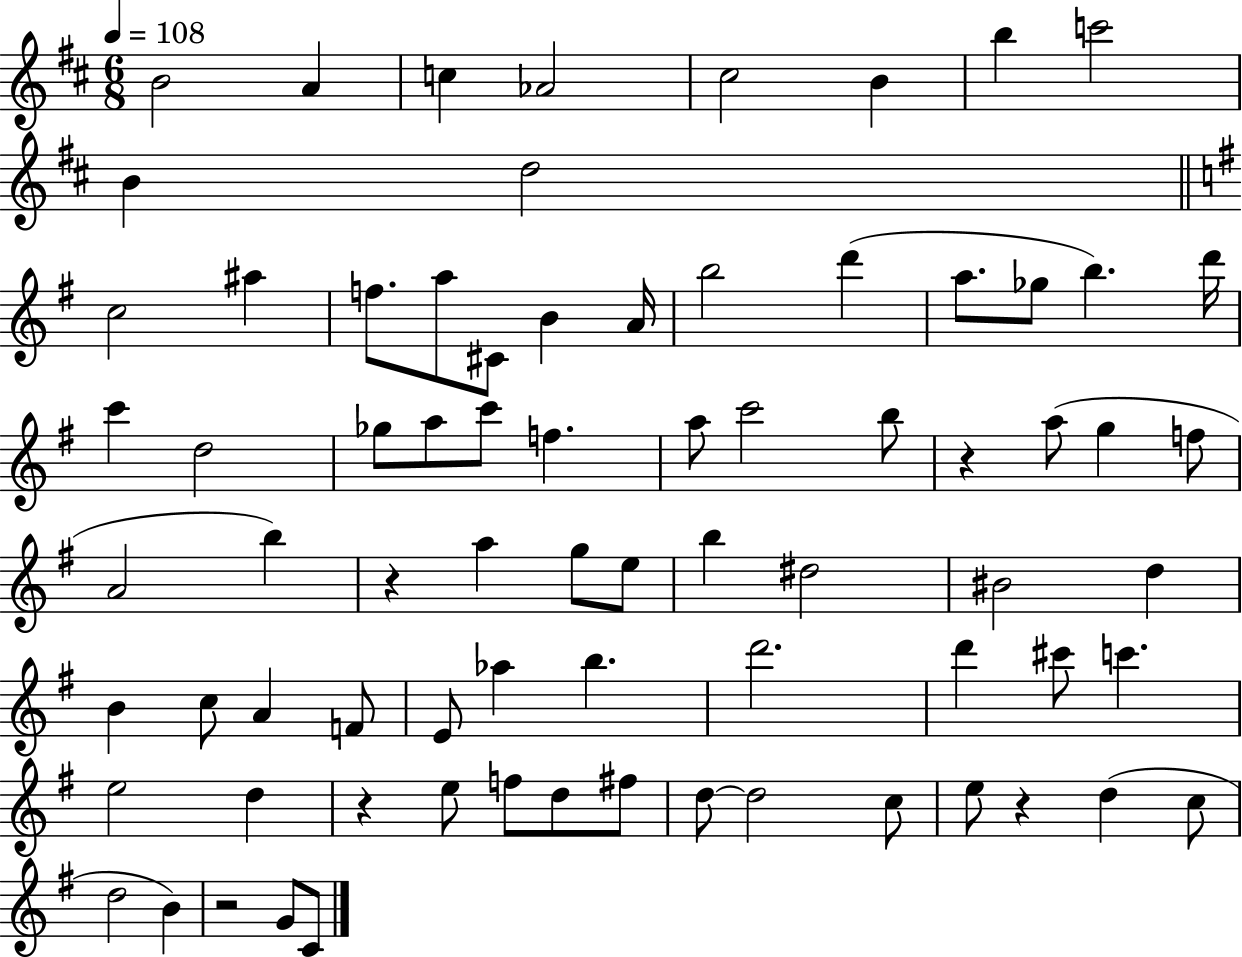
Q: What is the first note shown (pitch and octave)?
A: B4